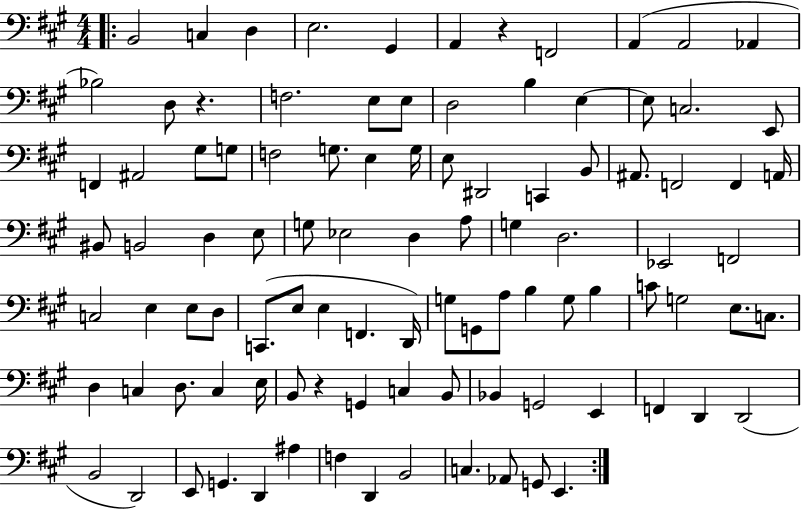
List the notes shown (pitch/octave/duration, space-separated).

B2/h C3/q D3/q E3/h. G#2/q A2/q R/q F2/h A2/q A2/h Ab2/q Bb3/h D3/e R/q. F3/h. E3/e E3/e D3/h B3/q E3/q E3/e C3/h. E2/e F2/q A#2/h G#3/e G3/e F3/h G3/e. E3/q G3/s E3/e D#2/h C2/q B2/e A#2/e. F2/h F2/q A2/s B#2/e B2/h D3/q E3/e G3/e Eb3/h D3/q A3/e G3/q D3/h. Eb2/h F2/h C3/h E3/q E3/e D3/e C2/e. E3/e E3/q F2/q. D2/s G3/e G2/e A3/e B3/q G3/e B3/q C4/e G3/h E3/e. C3/e. D3/q C3/q D3/e. C3/q E3/s B2/e R/q G2/q C3/q B2/e Bb2/q G2/h E2/q F2/q D2/q D2/h B2/h D2/h E2/e G2/q. D2/q A#3/q F3/q D2/q B2/h C3/q. Ab2/e G2/e E2/q.